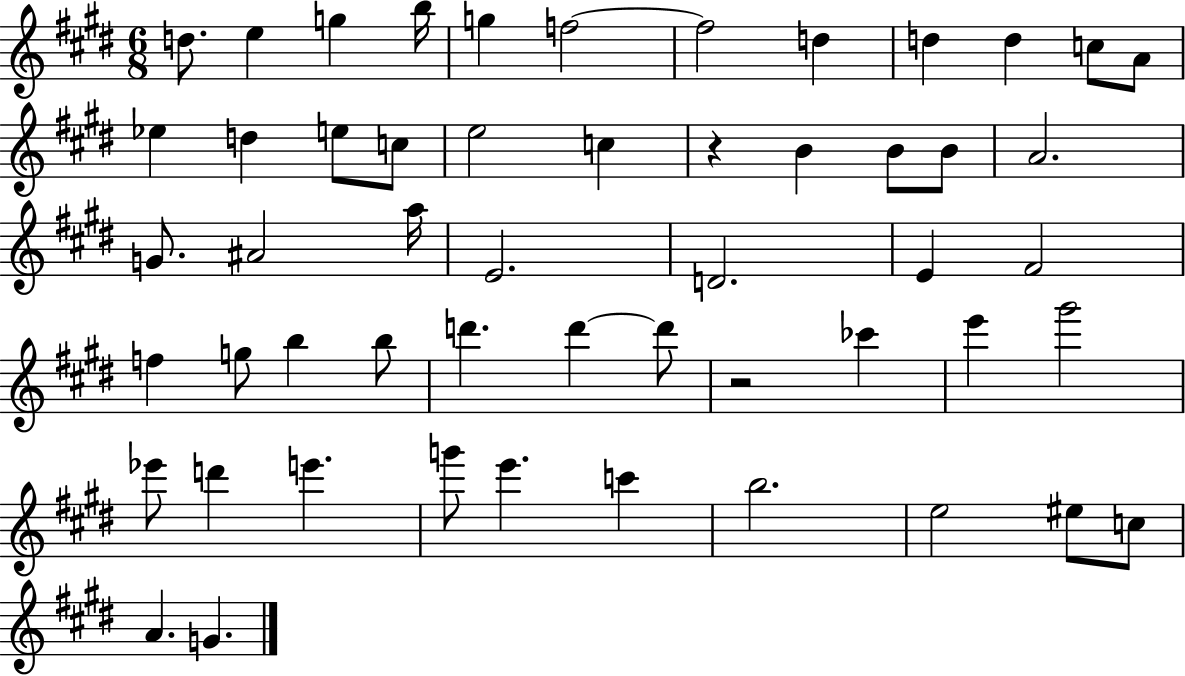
{
  \clef treble
  \numericTimeSignature
  \time 6/8
  \key e \major
  d''8. e''4 g''4 b''16 | g''4 f''2~ | f''2 d''4 | d''4 d''4 c''8 a'8 | \break ees''4 d''4 e''8 c''8 | e''2 c''4 | r4 b'4 b'8 b'8 | a'2. | \break g'8. ais'2 a''16 | e'2. | d'2. | e'4 fis'2 | \break f''4 g''8 b''4 b''8 | d'''4. d'''4~ d'''8 | r2 ces'''4 | e'''4 gis'''2 | \break ees'''8 d'''4 e'''4. | g'''8 e'''4. c'''4 | b''2. | e''2 eis''8 c''8 | \break a'4. g'4. | \bar "|."
}